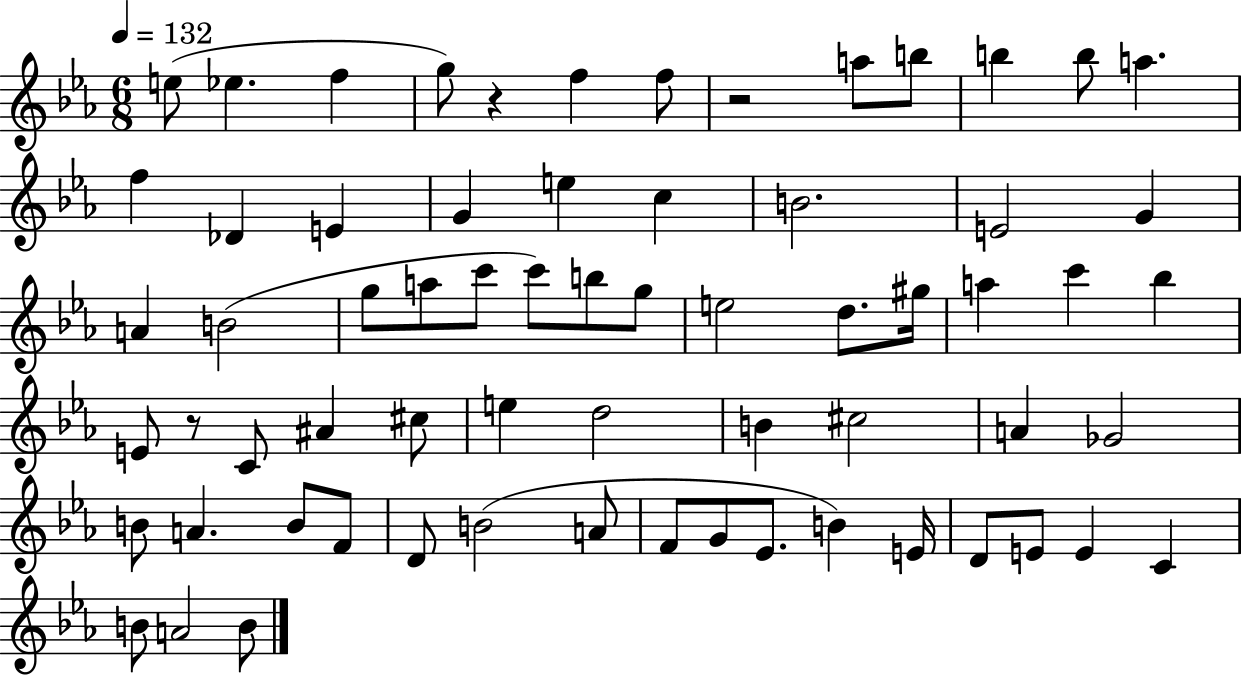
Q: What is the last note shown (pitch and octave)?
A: B4